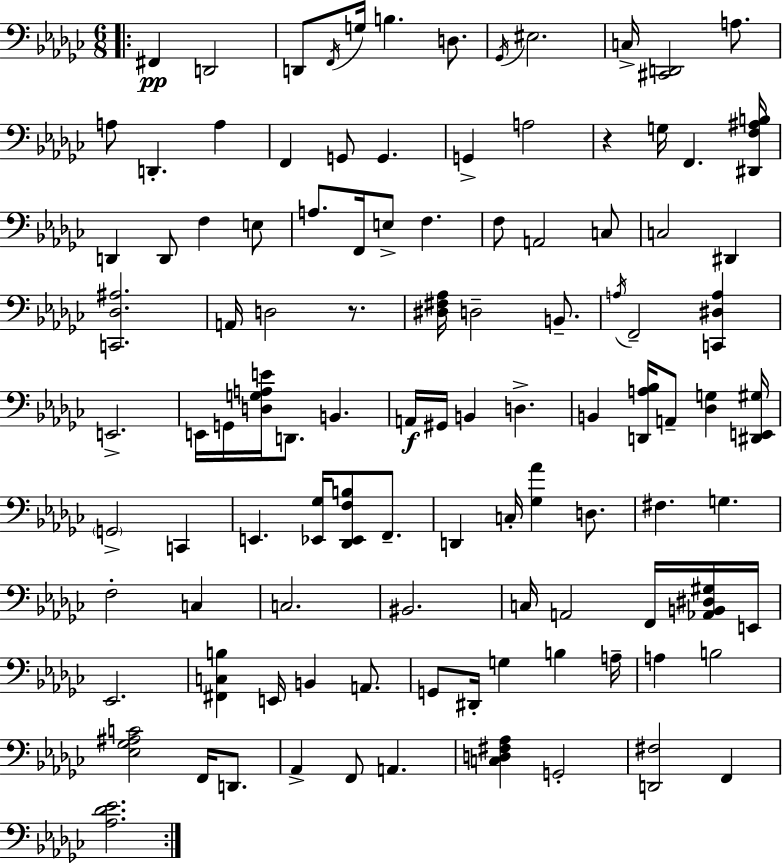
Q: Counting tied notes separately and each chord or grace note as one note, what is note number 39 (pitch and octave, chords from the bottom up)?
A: D3